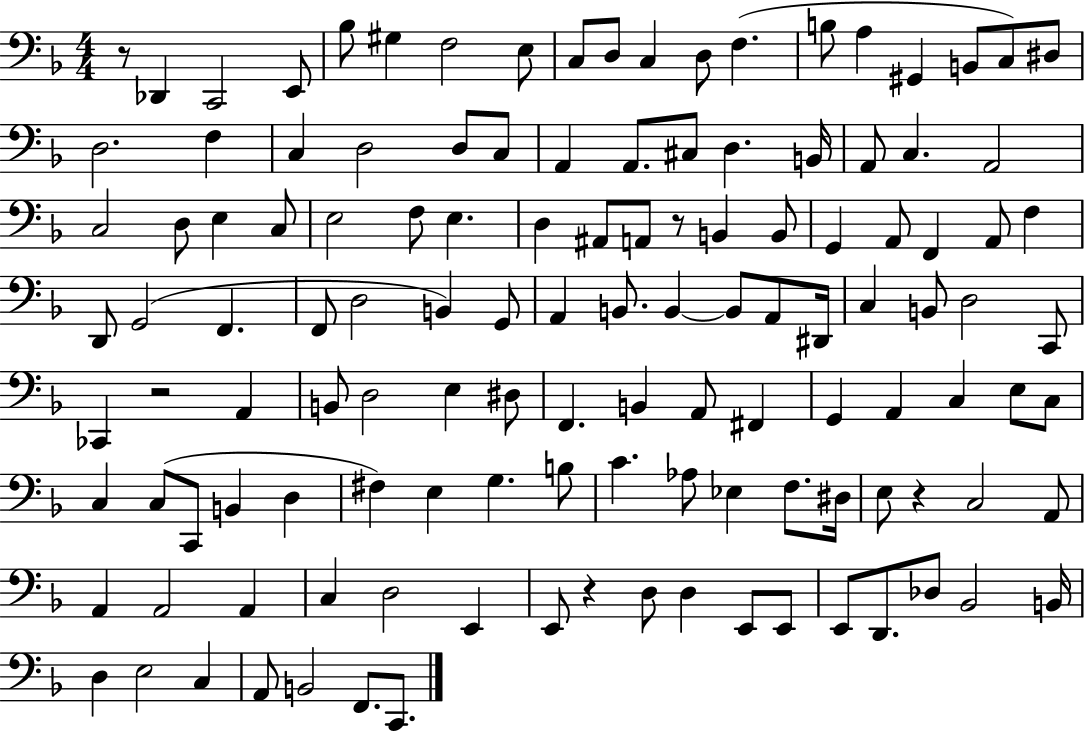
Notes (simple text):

R/e Db2/q C2/h E2/e Bb3/e G#3/q F3/h E3/e C3/e D3/e C3/q D3/e F3/q. B3/e A3/q G#2/q B2/e C3/e D#3/e D3/h. F3/q C3/q D3/h D3/e C3/e A2/q A2/e. C#3/e D3/q. B2/s A2/e C3/q. A2/h C3/h D3/e E3/q C3/e E3/h F3/e E3/q. D3/q A#2/e A2/e R/e B2/q B2/e G2/q A2/e F2/q A2/e F3/q D2/e G2/h F2/q. F2/e D3/h B2/q G2/e A2/q B2/e. B2/q B2/e A2/e D#2/s C3/q B2/e D3/h C2/e Cb2/q R/h A2/q B2/e D3/h E3/q D#3/e F2/q. B2/q A2/e F#2/q G2/q A2/q C3/q E3/e C3/e C3/q C3/e C2/e B2/q D3/q F#3/q E3/q G3/q. B3/e C4/q. Ab3/e Eb3/q F3/e. D#3/s E3/e R/q C3/h A2/e A2/q A2/h A2/q C3/q D3/h E2/q E2/e R/q D3/e D3/q E2/e E2/e E2/e D2/e. Db3/e Bb2/h B2/s D3/q E3/h C3/q A2/e B2/h F2/e. C2/e.